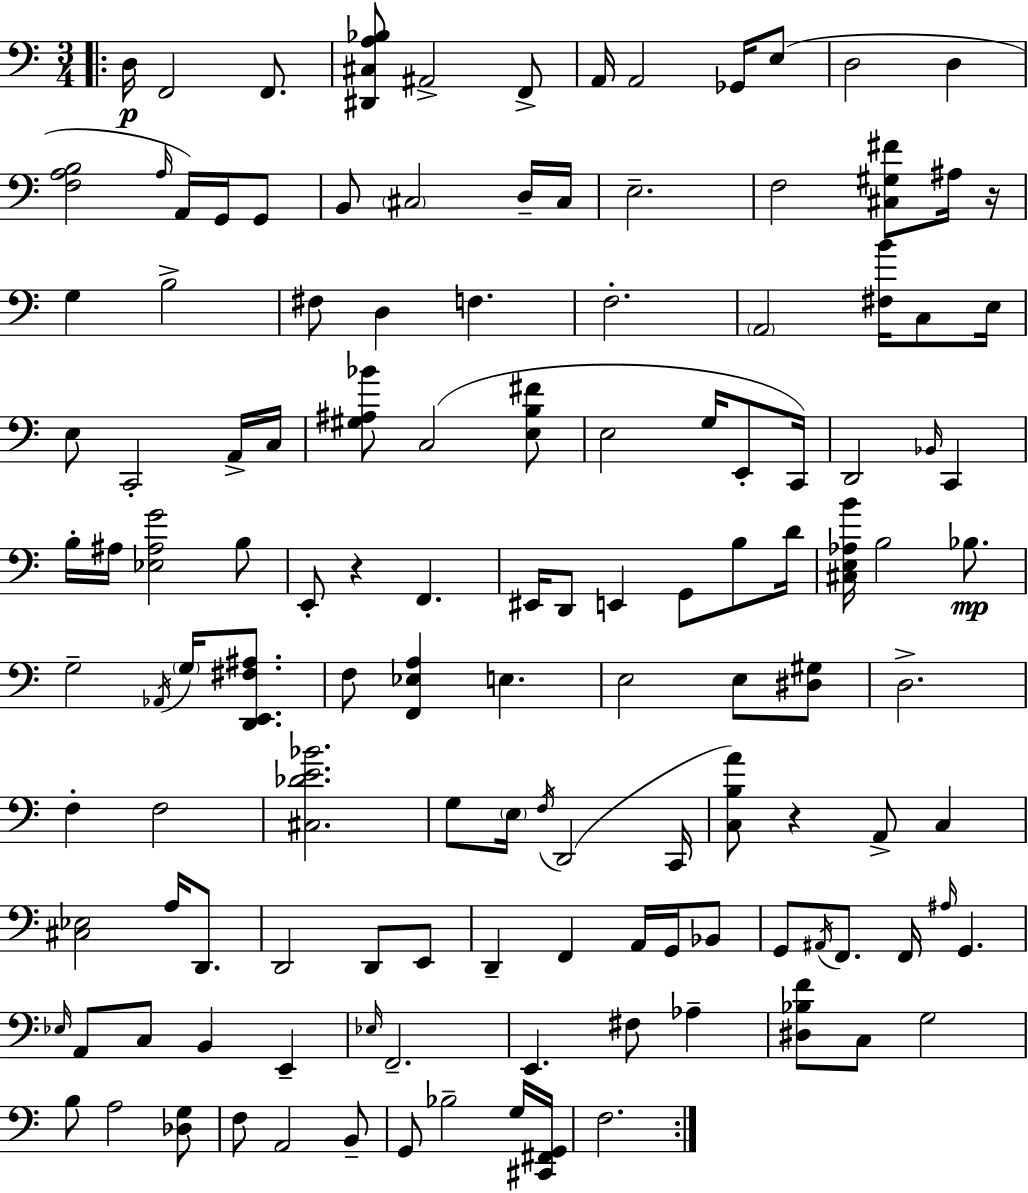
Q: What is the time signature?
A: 3/4